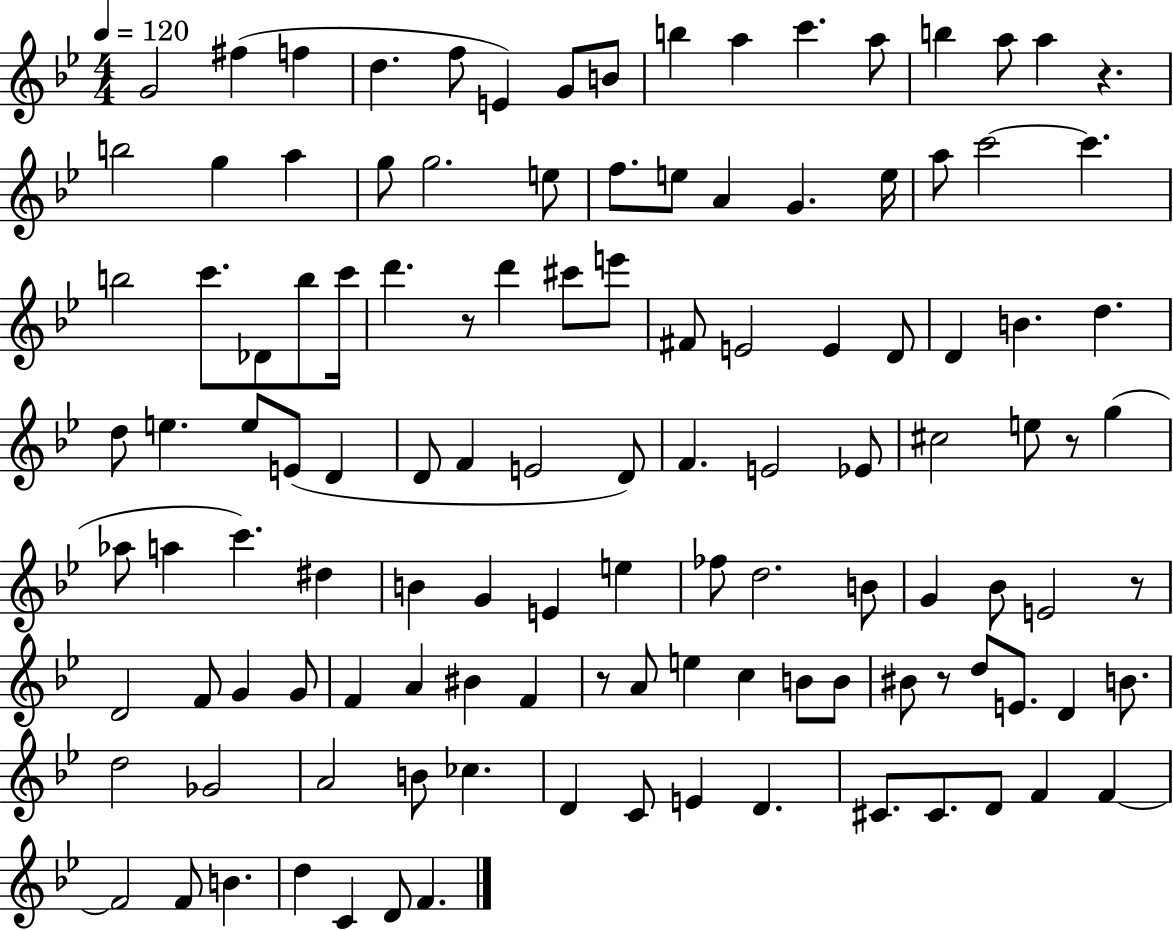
{
  \clef treble
  \numericTimeSignature
  \time 4/4
  \key bes \major
  \tempo 4 = 120
  g'2 fis''4( f''4 | d''4. f''8 e'4) g'8 b'8 | b''4 a''4 c'''4. a''8 | b''4 a''8 a''4 r4. | \break b''2 g''4 a''4 | g''8 g''2. e''8 | f''8. e''8 a'4 g'4. e''16 | a''8 c'''2~ c'''4. | \break b''2 c'''8. des'8 b''8 c'''16 | d'''4. r8 d'''4 cis'''8 e'''8 | fis'8 e'2 e'4 d'8 | d'4 b'4. d''4. | \break d''8 e''4. e''8 e'8( d'4 | d'8 f'4 e'2 d'8) | f'4. e'2 ees'8 | cis''2 e''8 r8 g''4( | \break aes''8 a''4 c'''4.) dis''4 | b'4 g'4 e'4 e''4 | fes''8 d''2. b'8 | g'4 bes'8 e'2 r8 | \break d'2 f'8 g'4 g'8 | f'4 a'4 bis'4 f'4 | r8 a'8 e''4 c''4 b'8 b'8 | bis'8 r8 d''8 e'8. d'4 b'8. | \break d''2 ges'2 | a'2 b'8 ces''4. | d'4 c'8 e'4 d'4. | cis'8. cis'8. d'8 f'4 f'4~ | \break f'2 f'8 b'4. | d''4 c'4 d'8 f'4. | \bar "|."
}